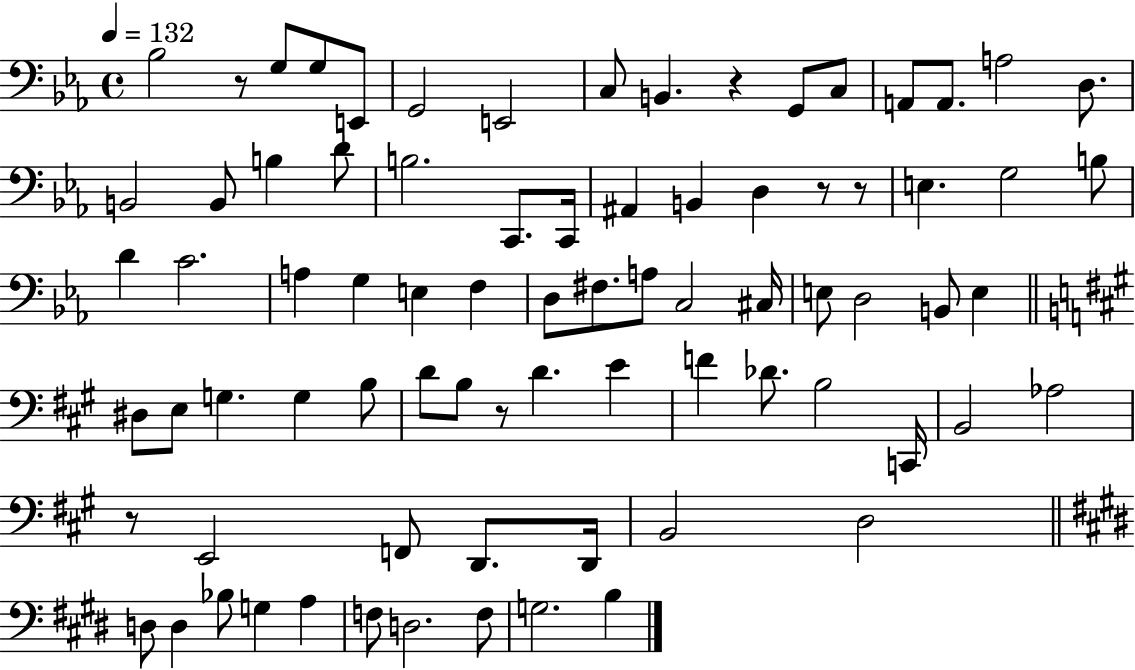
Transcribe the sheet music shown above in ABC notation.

X:1
T:
M:C
L:1/8
Q:1/4=132
K:Eb clef=bass
B,4 z G, G, =E,, | G,,4 =E,,4 | C, =B,,3 z2 G,, C, | =A,, =A,,3/2 =A,4 D,3/2 |
=B,,4 =B,, =B,2 D | =B,6 C,,3/2 C,,/2 | ^A,,2 =B,,2 D,2 z z | =E,3 G,4 =B, |
D2 C6 | =A,2 G,2 =E,2 F,2 | D, ^F,3/2 =A, C,4 ^C,/2 | =E, D,4 =B,, =E,2 ||
K:A clef=bass
^D, E, =G,3 =G,2 B, | D B, z D3 E2 | =F2 _D3/2 B,4 =C,,/2 | B,,4 _A,4 |
z E,,4 =F,, D,,3/2 D,,/2 | B,,4 D,4 ||
K:E clef=bass
=D, =D,2 _B, =G,2 A,2 | =F, =D,6 =F, | =G,6 B,2 |]